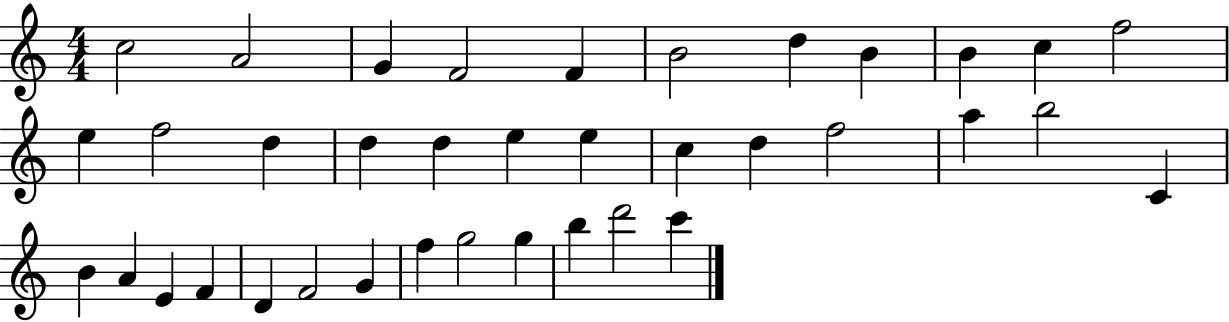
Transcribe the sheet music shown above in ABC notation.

X:1
T:
M:4/4
L:1/8
K:C
c4 A4 | G2 F4 F2 | B4 d2 B2 | B2 c2 f4 |
e2 f4 d2 | d2 d2 e2 e2 | c2 d2 f4 | a2 b4 C2 |
B2 A2 E2 F2 | D2 F4 G2 | f2 g4 g2 | b2 d'4 c'2 |]